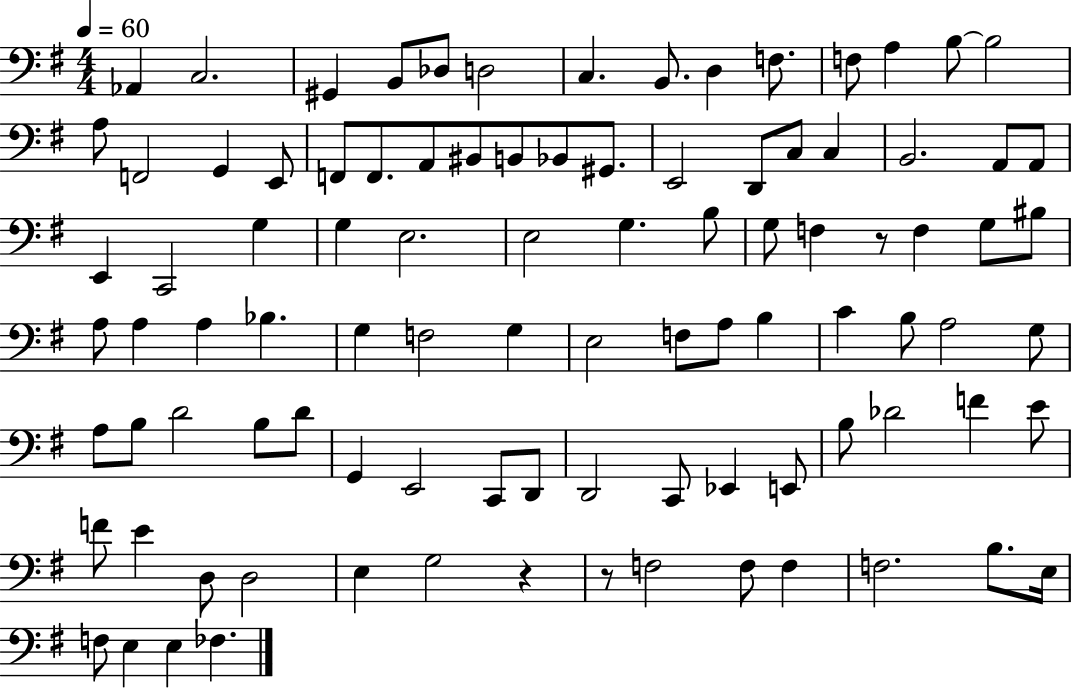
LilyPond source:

{
  \clef bass
  \numericTimeSignature
  \time 4/4
  \key g \major
  \tempo 4 = 60
  aes,4 c2. | gis,4 b,8 des8 d2 | c4. b,8. d4 f8. | f8 a4 b8~ b2 | \break a8 f,2 g,4 e,8 | f,8 f,8. a,8 bis,8 b,8 bes,8 gis,8. | e,2 d,8 c8 c4 | b,2. a,8 a,8 | \break e,4 c,2 g4 | g4 e2. | e2 g4. b8 | g8 f4 r8 f4 g8 bis8 | \break a8 a4 a4 bes4. | g4 f2 g4 | e2 f8 a8 b4 | c'4 b8 a2 g8 | \break a8 b8 d'2 b8 d'8 | g,4 e,2 c,8 d,8 | d,2 c,8 ees,4 e,8 | b8 des'2 f'4 e'8 | \break f'8 e'4 d8 d2 | e4 g2 r4 | r8 f2 f8 f4 | f2. b8. e16 | \break f8 e4 e4 fes4. | \bar "|."
}